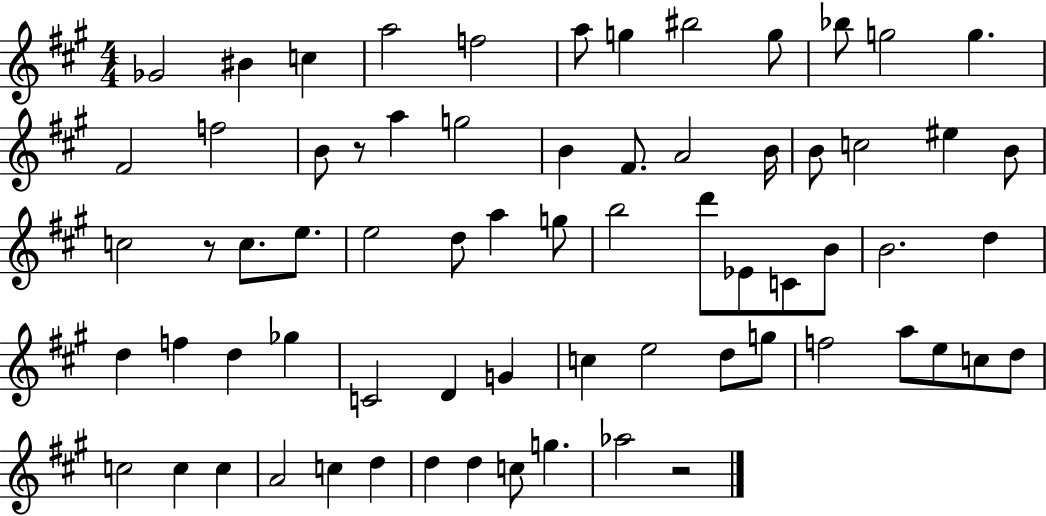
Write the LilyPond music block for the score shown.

{
  \clef treble
  \numericTimeSignature
  \time 4/4
  \key a \major
  ges'2 bis'4 c''4 | a''2 f''2 | a''8 g''4 bis''2 g''8 | bes''8 g''2 g''4. | \break fis'2 f''2 | b'8 r8 a''4 g''2 | b'4 fis'8. a'2 b'16 | b'8 c''2 eis''4 b'8 | \break c''2 r8 c''8. e''8. | e''2 d''8 a''4 g''8 | b''2 d'''8 ees'8 c'8 b'8 | b'2. d''4 | \break d''4 f''4 d''4 ges''4 | c'2 d'4 g'4 | c''4 e''2 d''8 g''8 | f''2 a''8 e''8 c''8 d''8 | \break c''2 c''4 c''4 | a'2 c''4 d''4 | d''4 d''4 c''8 g''4. | aes''2 r2 | \break \bar "|."
}